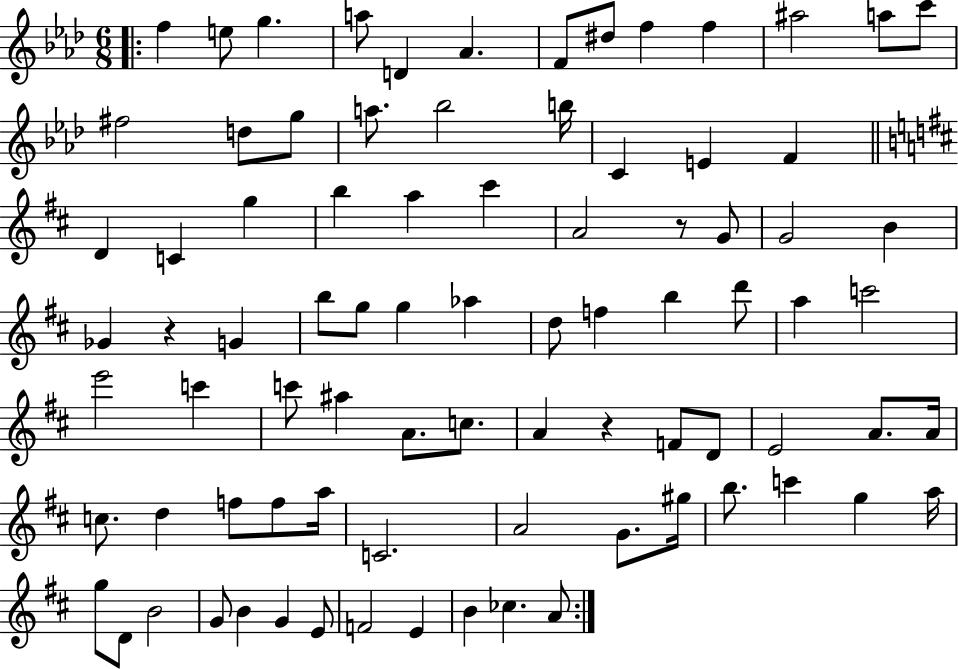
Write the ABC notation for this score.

X:1
T:
M:6/8
L:1/8
K:Ab
|: f2 =e g3 | =a =D2 _A3 | F ^d f2 f2 | ^a4 =a c' |
^f4 =d g | =a3/2 b4 =b/2 | C2 =E2 F2 ||
K:D
D2 =C2 g2 | b2 a2 c'2 | A4 z G | G4 B2 |
_G2 z2 =G2 | b g g2 _a2 | d =f2 b2 d' | a2 =c'4 |
e'4 =c'2 | =c' ^a2 =A3/2 =c3/2 | A2 z2 =F D | E4 A3/2 A/2 |
=c3/2 d2 =f =f a/2 | =C6 | A4 G3/2 ^g/2 | b3/2 =c'2 g2 a/2 |
g D B4 | G B2 G2 E | =F4 E2 | B2 _c3 A :|